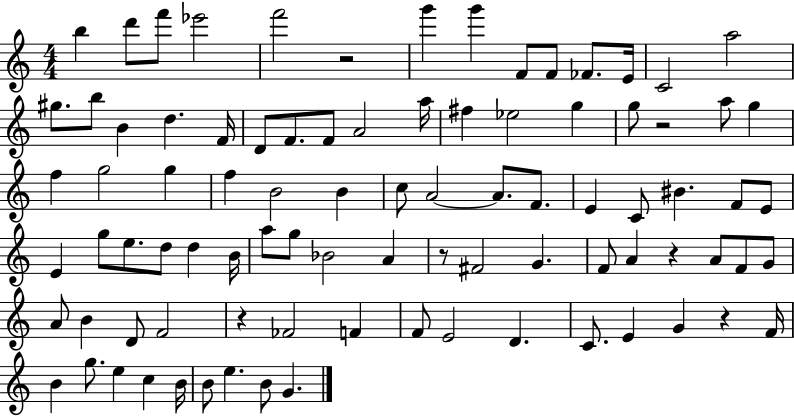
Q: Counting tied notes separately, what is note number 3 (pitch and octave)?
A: F6